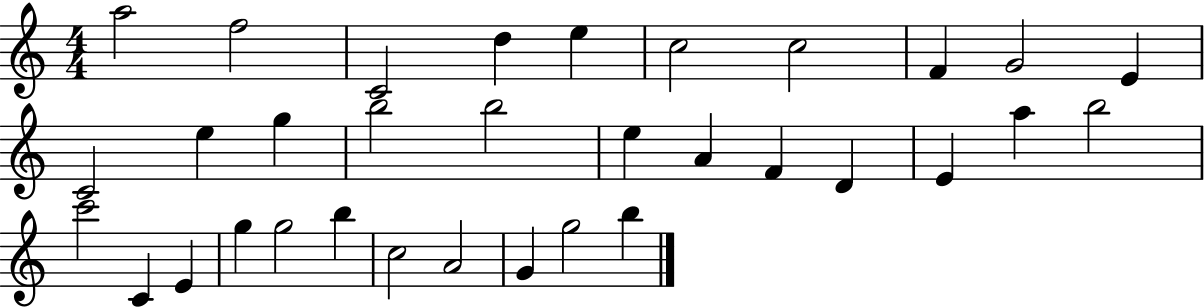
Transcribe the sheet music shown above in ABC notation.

X:1
T:
M:4/4
L:1/8
K:C
a4 f4 | C4 d2 e2 | c4 c4 | F2 G4 E2 |
C4 e2 g2 | b4 b4 | e2 A2 F2 D2 | E2 a2 b4 |
c'4 C2 E2 | g2 g4 b2 | c4 A4 | G2 g4 b2 |]